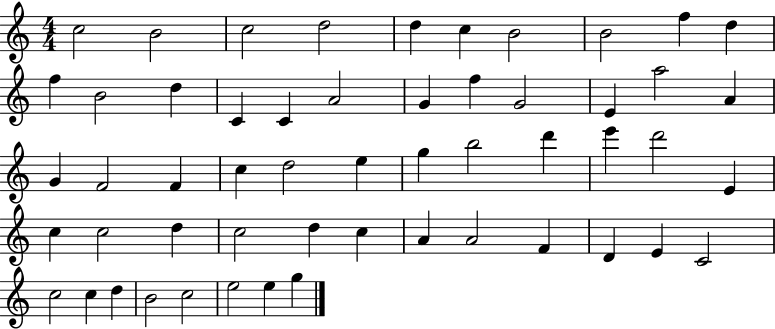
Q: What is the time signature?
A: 4/4